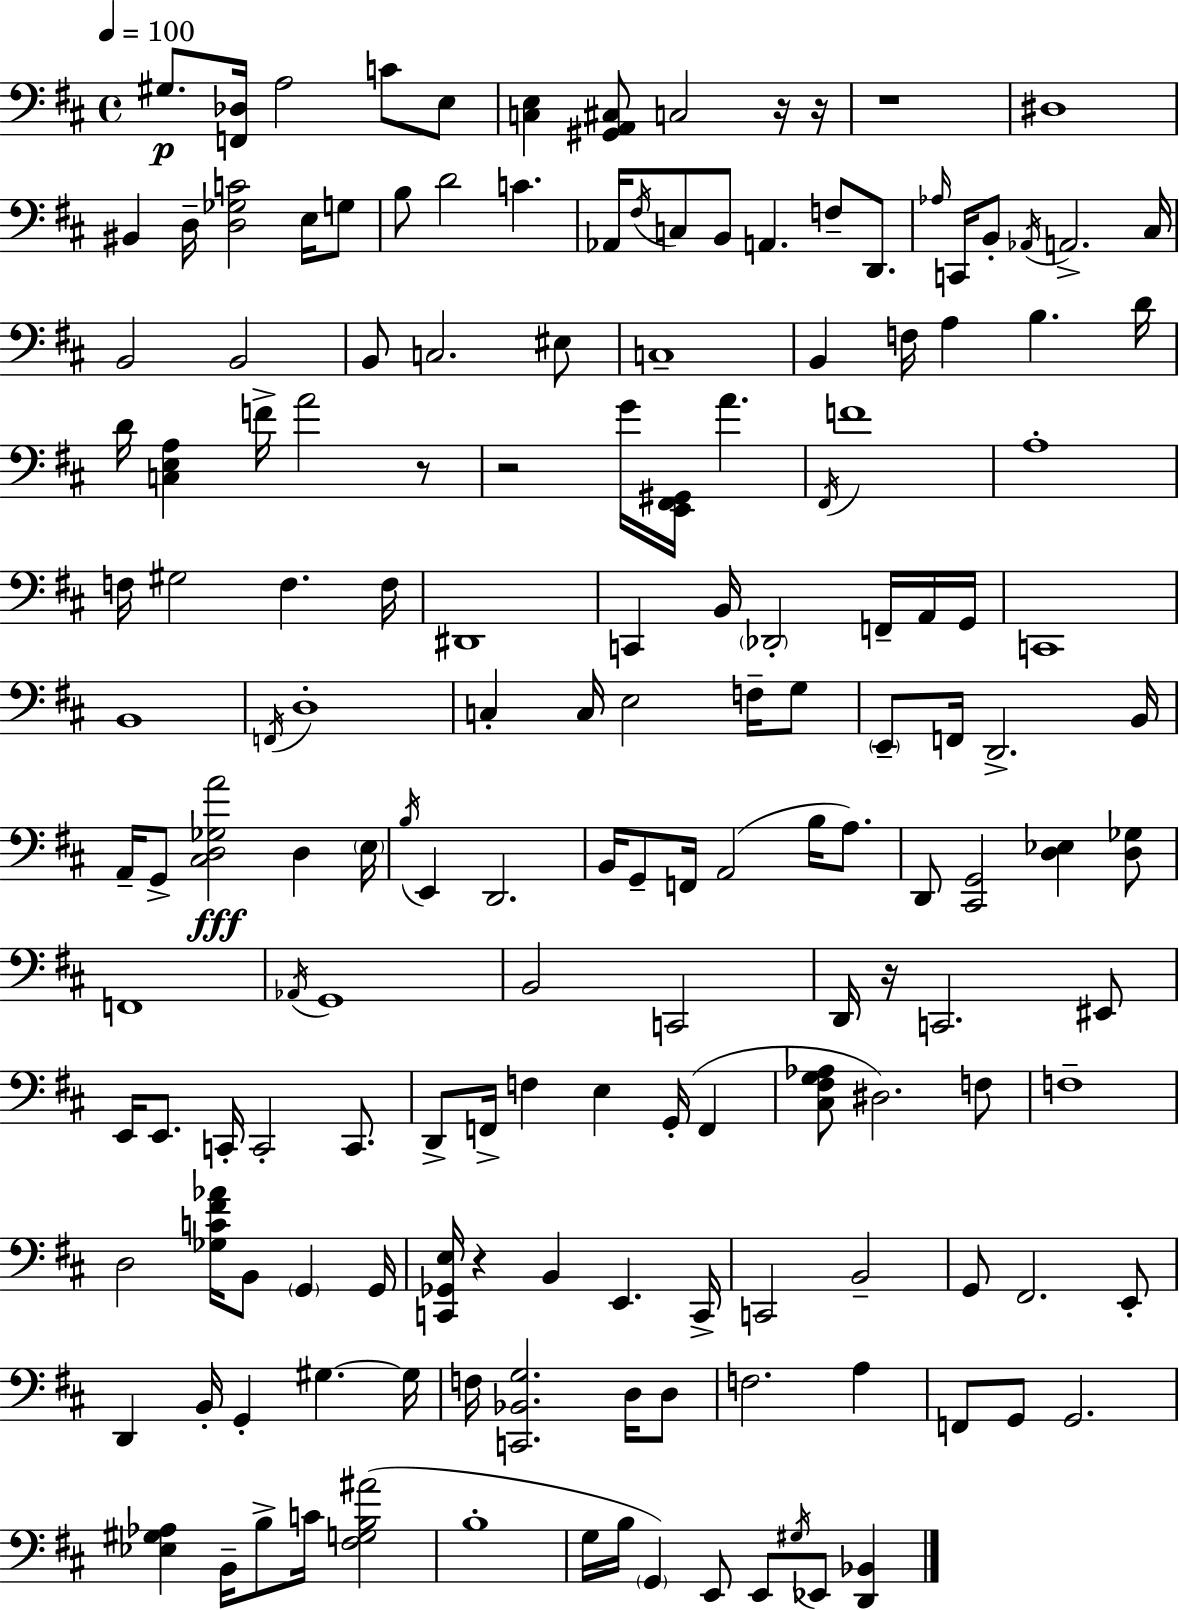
G#3/e. [F2,Db3]/s A3/h C4/e E3/e [C3,E3]/q [G#2,A2,C#3]/e C3/h R/s R/s R/w D#3/w B#2/q D3/s [D3,Gb3,C4]/h E3/s G3/e B3/e D4/h C4/q. Ab2/s {F#3/s} C3/e B2/e A2/q. F3/e D2/e. {Ab3/s} C2/s B2/e {Ab2/s} A2/h. C#3/s B2/h B2/h B2/e C3/h. E#3/e C3/w B2/q F3/s A3/q B3/q. D4/s D4/s [C3,E3,A3]/q F4/s A4/h R/e R/h G4/s [E2,F#2,G#2]/s A4/q. {F#2/s} F4/w A3/w F3/s G#3/h F3/q. F3/s D#2/w C2/q B2/s Db2/h F2/s A2/s G2/s C2/w B2/w {F2/s} D3/w C3/q C3/s E3/h F3/s G3/e E2/e F2/s D2/h. B2/s A2/s G2/e [C#3,D3,Gb3,A4]/h D3/q E3/s {B3/s} E2/q D2/h. B2/s G2/e F2/s A2/h B3/s A3/e. D2/e [C#2,G2]/h [D3,Eb3]/q [D3,Gb3]/e F2/w {Ab2/s} G2/w B2/h C2/h D2/s R/s C2/h. E#2/e E2/s E2/e. C2/s C2/h C2/e. D2/e F2/s F3/q E3/q G2/s F2/q [C#3,F#3,G3,Ab3]/e D#3/h. F3/e F3/w D3/h [Gb3,C4,F#4,Ab4]/s B2/e G2/q G2/s [C2,Gb2,E3]/s R/q B2/q E2/q. C2/s C2/h B2/h G2/e F#2/h. E2/e D2/q B2/s G2/q G#3/q. G#3/s F3/s [C2,Bb2,G3]/h. D3/s D3/e F3/h. A3/q F2/e G2/e G2/h. [Eb3,G#3,Ab3]/q B2/s B3/e C4/s [F#3,G3,B3,A#4]/h B3/w G3/s B3/s G2/q E2/e E2/e {G#3/s} Eb2/e [D2,Bb2]/q